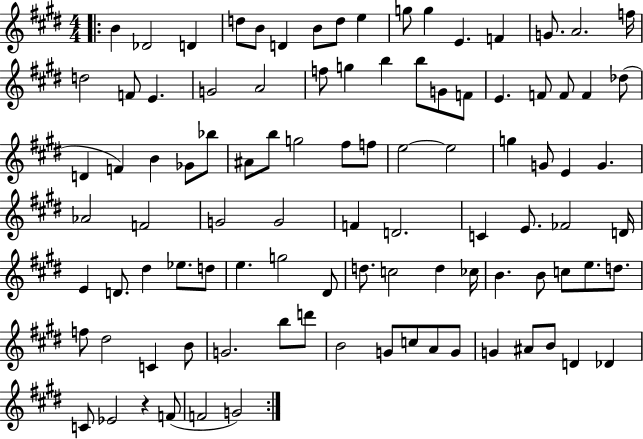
B4/q Db4/h D4/q D5/e B4/e D4/q B4/e D5/e E5/q G5/e G5/q E4/q. F4/q G4/e. A4/h. F5/s D5/h F4/e E4/q. G4/h A4/h F5/e G5/q B5/q B5/e G4/e F4/e E4/q. F4/e F4/e F4/q Db5/e D4/q F4/q B4/q Gb4/e Bb5/e A#4/e B5/e G5/h F#5/e F5/e E5/h E5/h G5/q G4/e E4/q G4/q. Ab4/h F4/h G4/h G4/h F4/q D4/h. C4/q E4/e. Fb4/h D4/s E4/q D4/e. D#5/q Eb5/e. D5/e E5/q. G5/h D#4/e D5/e. C5/h D5/q Cb5/s B4/q. B4/e C5/e E5/e. D5/e. F5/e D#5/h C4/q B4/e G4/h. B5/e D6/e B4/h G4/e C5/e A4/e G4/e G4/q A#4/e B4/e D4/q Db4/q C4/e Eb4/h R/q F4/e F4/h G4/h